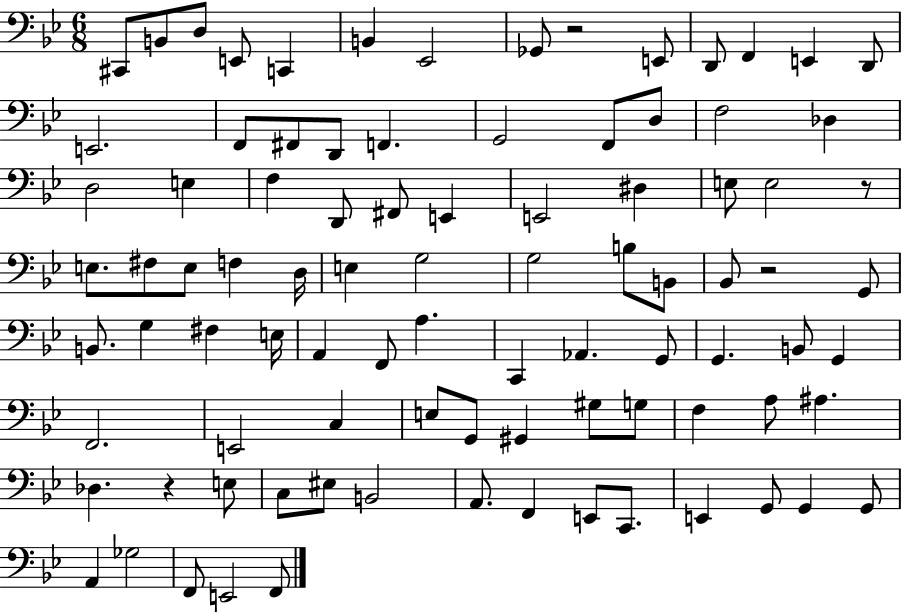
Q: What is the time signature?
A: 6/8